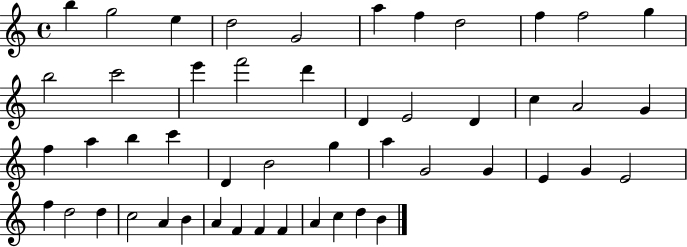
B5/q G5/h E5/q D5/h G4/h A5/q F5/q D5/h F5/q F5/h G5/q B5/h C6/h E6/q F6/h D6/q D4/q E4/h D4/q C5/q A4/h G4/q F5/q A5/q B5/q C6/q D4/q B4/h G5/q A5/q G4/h G4/q E4/q G4/q E4/h F5/q D5/h D5/q C5/h A4/q B4/q A4/q F4/q F4/q F4/q A4/q C5/q D5/q B4/q